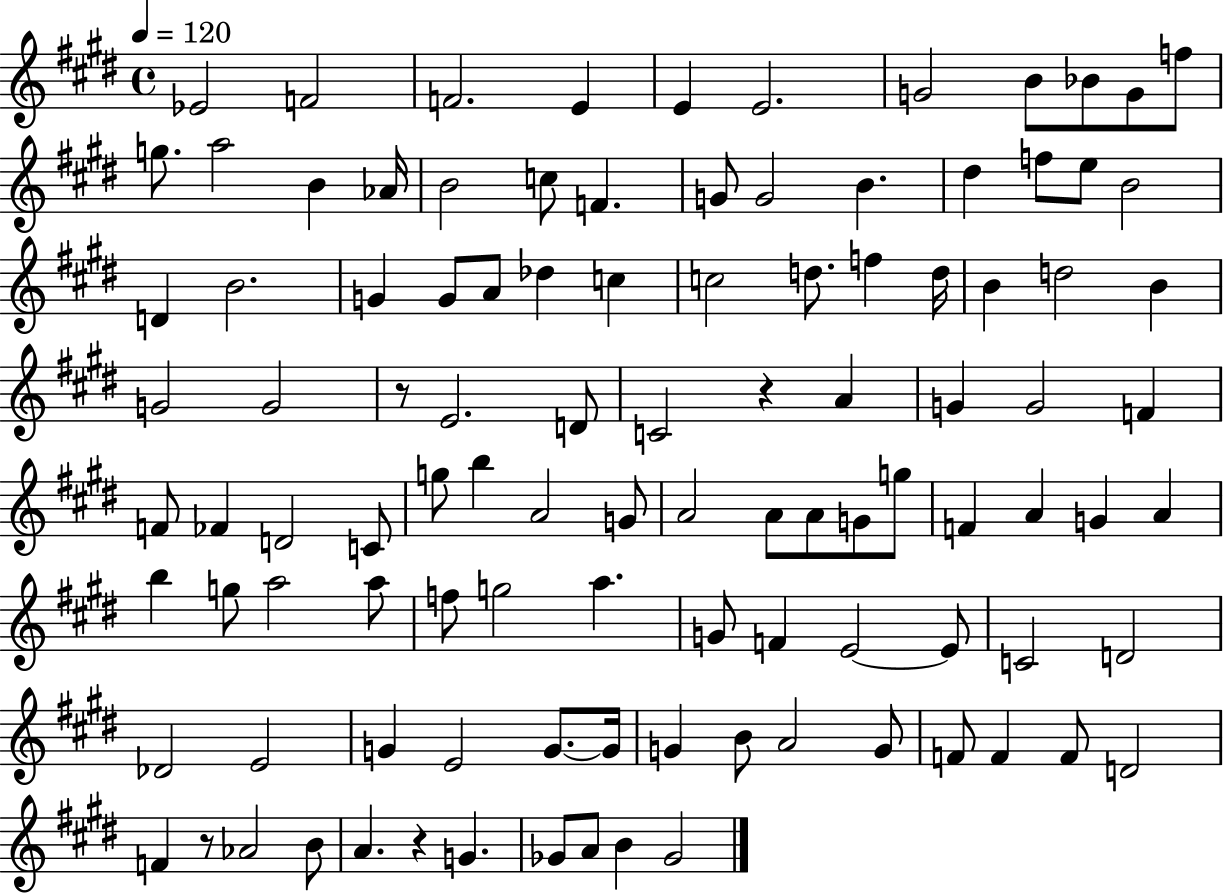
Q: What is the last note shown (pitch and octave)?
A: Gb4